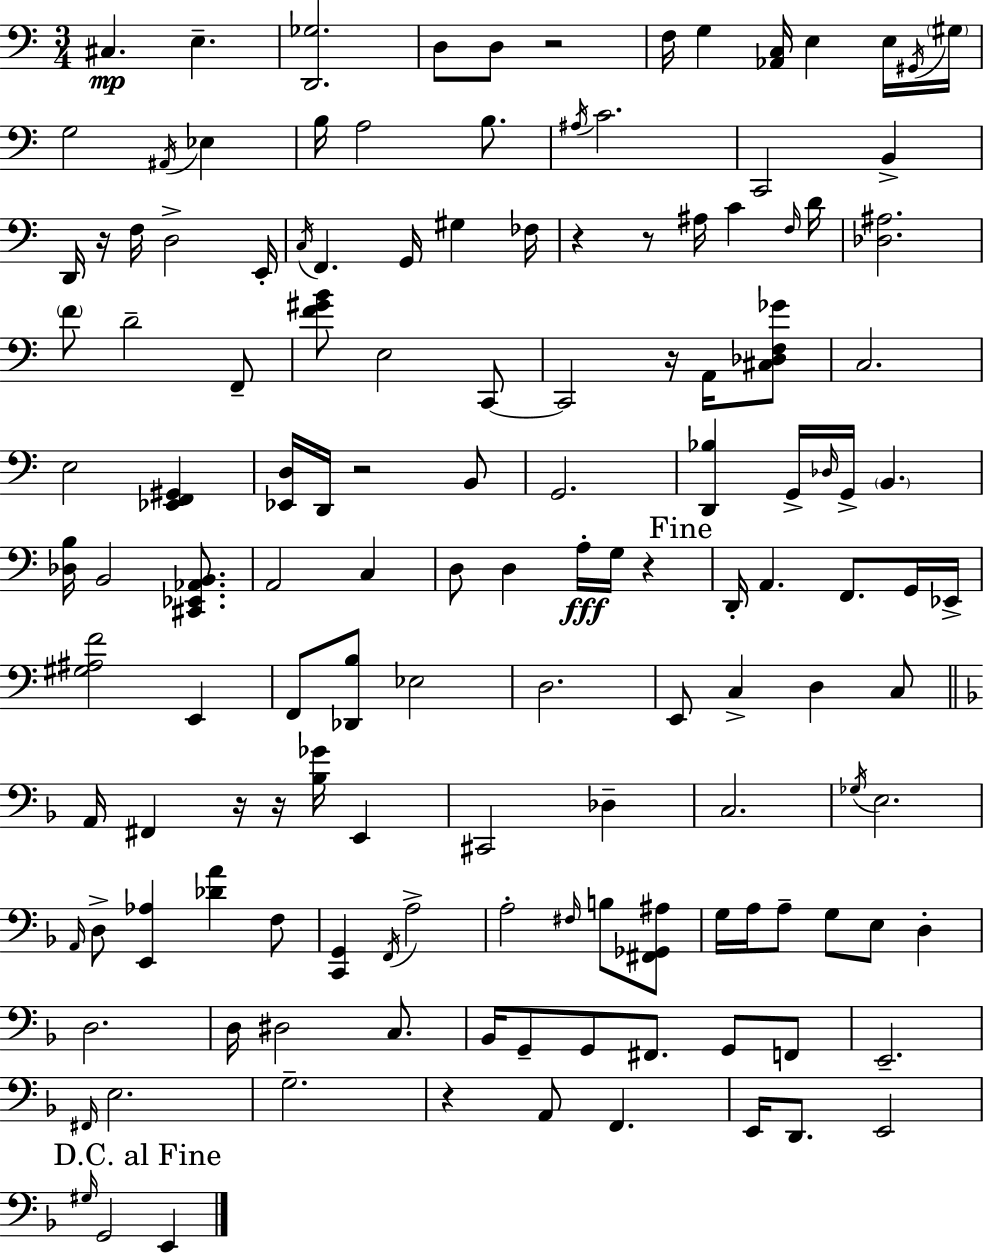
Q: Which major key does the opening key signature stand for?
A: C major